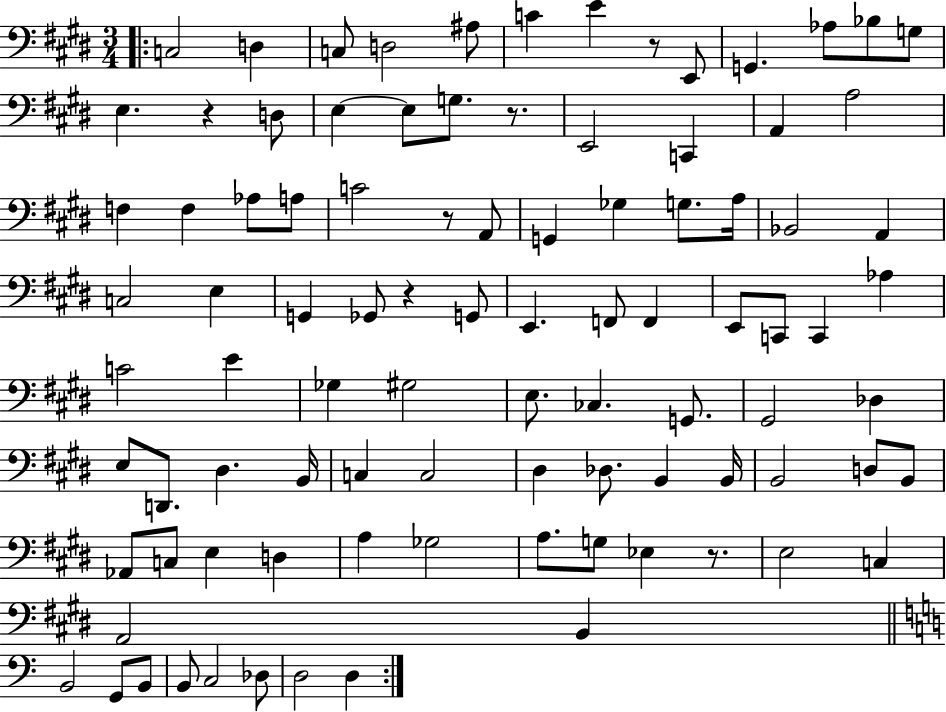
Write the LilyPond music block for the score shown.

{
  \clef bass
  \numericTimeSignature
  \time 3/4
  \key e \major
  \repeat volta 2 { \bar ".|:" c2 d4 | c8 d2 ais8 | c'4 e'4 r8 e,8 | g,4. aes8 bes8 g8 | \break e4. r4 d8 | e4~ e8 g8. r8. | e,2 c,4 | a,4 a2 | \break f4 f4 aes8 a8 | c'2 r8 a,8 | g,4 ges4 g8. a16 | bes,2 a,4 | \break c2 e4 | g,4 ges,8 r4 g,8 | e,4. f,8 f,4 | e,8 c,8 c,4 aes4 | \break c'2 e'4 | ges4 gis2 | e8. ces4. g,8. | gis,2 des4 | \break e8 d,8. dis4. b,16 | c4 c2 | dis4 des8. b,4 b,16 | b,2 d8 b,8 | \break aes,8 c8 e4 d4 | a4 ges2 | a8. g8 ees4 r8. | e2 c4 | \break a,2 b,4 | \bar "||" \break \key c \major b,2 g,8 b,8 | b,8 c2 des8 | d2 d4 | }
}